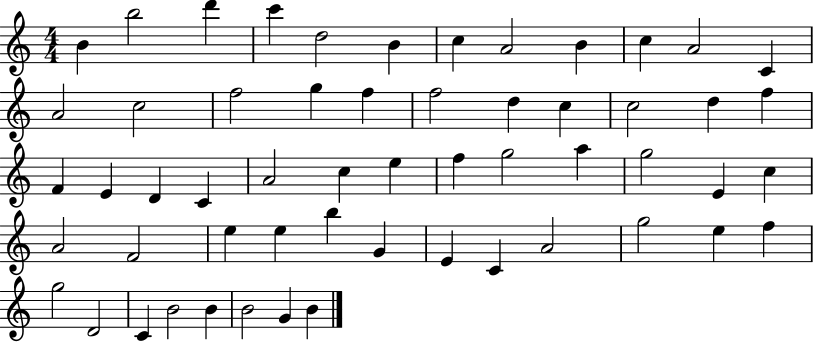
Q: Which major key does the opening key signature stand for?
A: C major